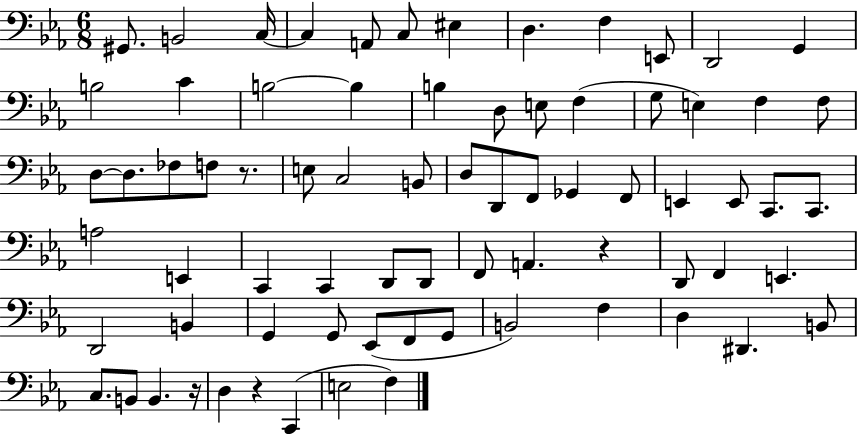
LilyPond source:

{
  \clef bass
  \numericTimeSignature
  \time 6/8
  \key ees \major
  gis,8. b,2 c16~ | c4 a,8 c8 eis4 | d4. f4 e,8 | d,2 g,4 | \break b2 c'4 | b2~ b4 | b4 d8 e8 f4( | g8 e4) f4 f8 | \break d8~ d8. fes8 f8 r8. | e8 c2 b,8 | d8 d,8 f,8 ges,4 f,8 | e,4 e,8 c,8. c,8. | \break a2 e,4 | c,4 c,4 d,8 d,8 | f,8 a,4. r4 | d,8 f,4 e,4. | \break d,2 b,4 | g,4 g,8 ees,8( f,8 g,8 | b,2) f4 | d4 dis,4. b,8 | \break c8. b,8 b,4. r16 | d4 r4 c,4( | e2 f4) | \bar "|."
}